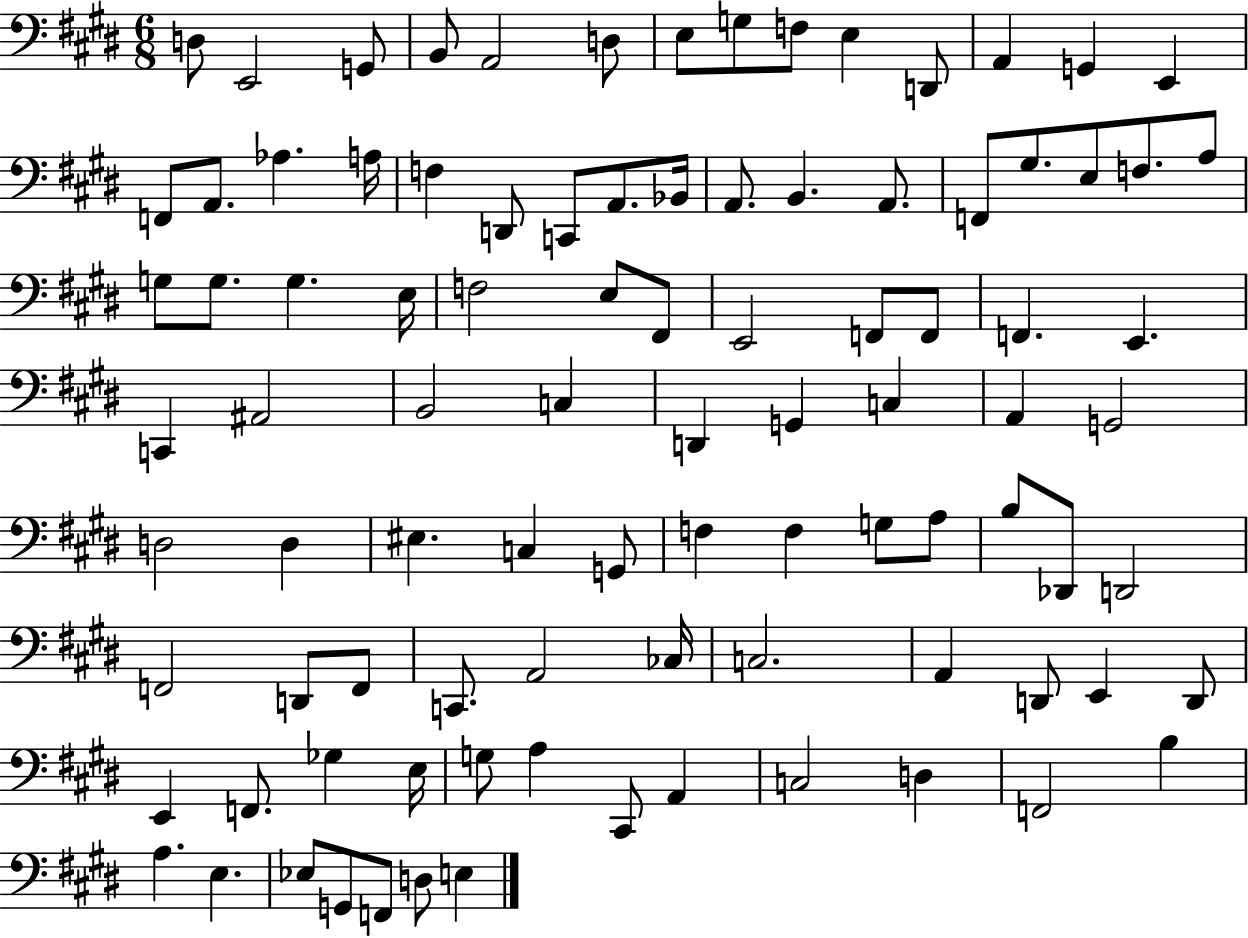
D3/e E2/h G2/e B2/e A2/h D3/e E3/e G3/e F3/e E3/q D2/e A2/q G2/q E2/q F2/e A2/e. Ab3/q. A3/s F3/q D2/e C2/e A2/e. Bb2/s A2/e. B2/q. A2/e. F2/e G#3/e. E3/e F3/e. A3/e G3/e G3/e. G3/q. E3/s F3/h E3/e F#2/e E2/h F2/e F2/e F2/q. E2/q. C2/q A#2/h B2/h C3/q D2/q G2/q C3/q A2/q G2/h D3/h D3/q E#3/q. C3/q G2/e F3/q F3/q G3/e A3/e B3/e Db2/e D2/h F2/h D2/e F2/e C2/e. A2/h Cb3/s C3/h. A2/q D2/e E2/q D2/e E2/q F2/e. Gb3/q E3/s G3/e A3/q C#2/e A2/q C3/h D3/q F2/h B3/q A3/q. E3/q. Eb3/e G2/e F2/e D3/e E3/q